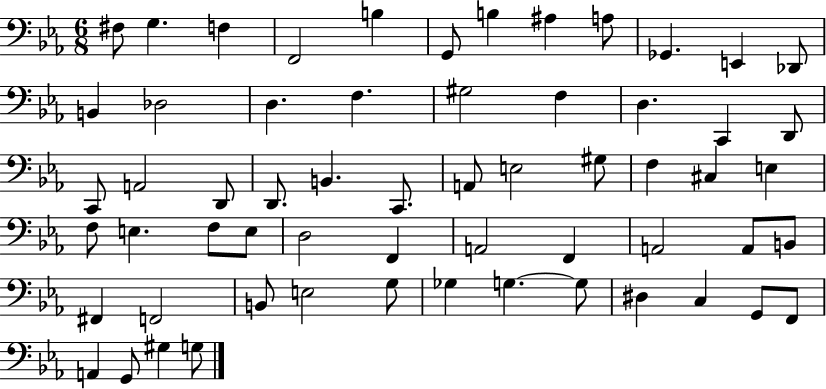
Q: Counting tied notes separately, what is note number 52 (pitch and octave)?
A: G3